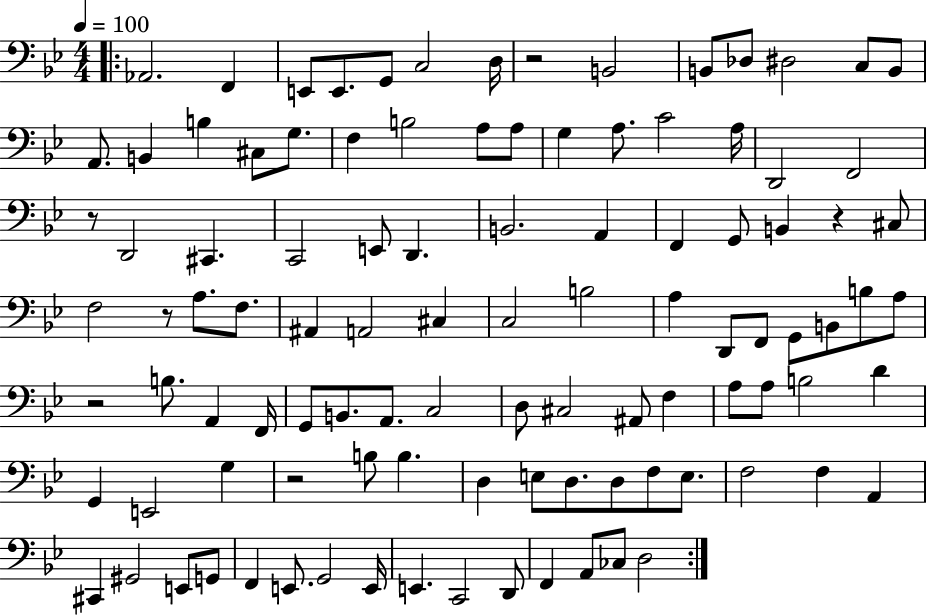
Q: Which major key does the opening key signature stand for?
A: Bb major